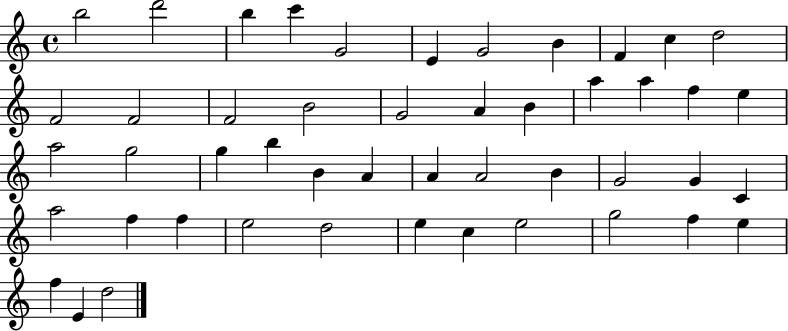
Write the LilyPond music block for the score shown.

{
  \clef treble
  \time 4/4
  \defaultTimeSignature
  \key c \major
  b''2 d'''2 | b''4 c'''4 g'2 | e'4 g'2 b'4 | f'4 c''4 d''2 | \break f'2 f'2 | f'2 b'2 | g'2 a'4 b'4 | a''4 a''4 f''4 e''4 | \break a''2 g''2 | g''4 b''4 b'4 a'4 | a'4 a'2 b'4 | g'2 g'4 c'4 | \break a''2 f''4 f''4 | e''2 d''2 | e''4 c''4 e''2 | g''2 f''4 e''4 | \break f''4 e'4 d''2 | \bar "|."
}